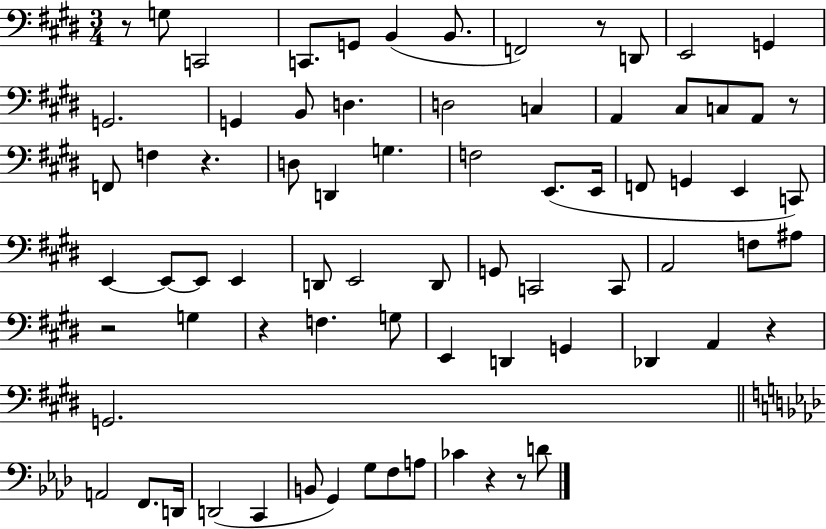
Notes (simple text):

R/e G3/e C2/h C2/e. G2/e B2/q B2/e. F2/h R/e D2/e E2/h G2/q G2/h. G2/q B2/e D3/q. D3/h C3/q A2/q C#3/e C3/e A2/e R/e F2/e F3/q R/q. D3/e D2/q G3/q. F3/h E2/e. E2/s F2/e G2/q E2/q C2/e E2/q E2/e E2/e E2/q D2/e E2/h D2/e G2/e C2/h C2/e A2/h F3/e A#3/e R/h G3/q R/q F3/q. G3/e E2/q D2/q G2/q Db2/q A2/q R/q G2/h. A2/h F2/e. D2/s D2/h C2/q B2/e G2/q G3/e F3/e A3/e Cb4/q R/q R/e D4/e